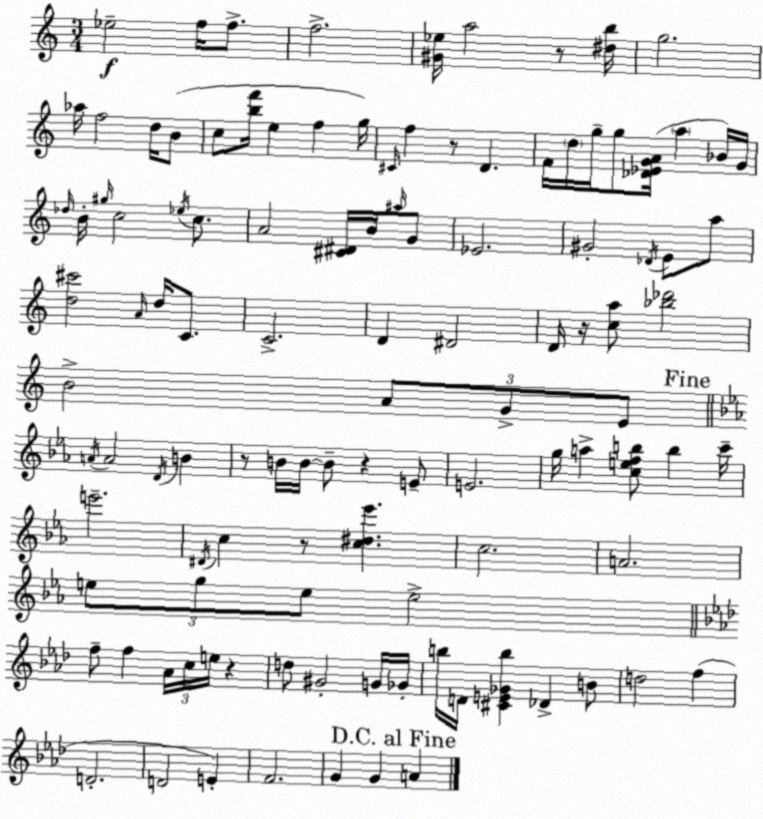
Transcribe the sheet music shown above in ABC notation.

X:1
T:
M:3/4
L:1/8
K:Am
!f!!tenuto!_e4 f/2 !accent!f3/2 | !accent!f6 | [^G_e]/2 a4 z [^db]/2 | g6 |
_a/2 f4 d/2 (B | c [bf']/2 e2 f2 g/2) | {^C/2} f2 z D3 | F/2 d/2 !tenuto!g/2 g ([_D_EGA]/2 a2 _B/2) G/2 |
{_d/2} .B/2 {^g/2} c4 {/_e/2} c3/2 | A4 [^C^D]/2 B/2 {^a/2} G | _E6 | .^G4 {/_D/2} E a |
[d^c']4 {A/2} d/2 =C3/2 | !accent!C6 | D2 ^D4 | D/2 z/2 [ca] [_b_d']4 |
!accent!B4 (3A !accent!G E "^Fine"||
K:Cm
{/=A/2} =A4 {/D/2} =B2 | z =B/2 =B/2- !tenuto!=B z2 !tenuto!=E | =E6 | g/2 !accent!=a2 [c=ef=b] =b2 !tenuto!c'/2 |
!tenuto!=e'6 | {/^D/2} c2 z [c^de']3 | c6 | =A6 |
(3=e g =e !accent!=e4 ||
K:Fm
!tenuto!f f2 (3A/2 c/2 =e/2 z2 | =d .^G4 =G/2 ._G/2 | =b/2 =D/2 [^C=E_G=b]2 !accent!_D2 =B | =d4 (f2 |
.=D6 | =D4 .=E2) | F6 | G2 G2 =A2 "^D.C. al Fine"|]